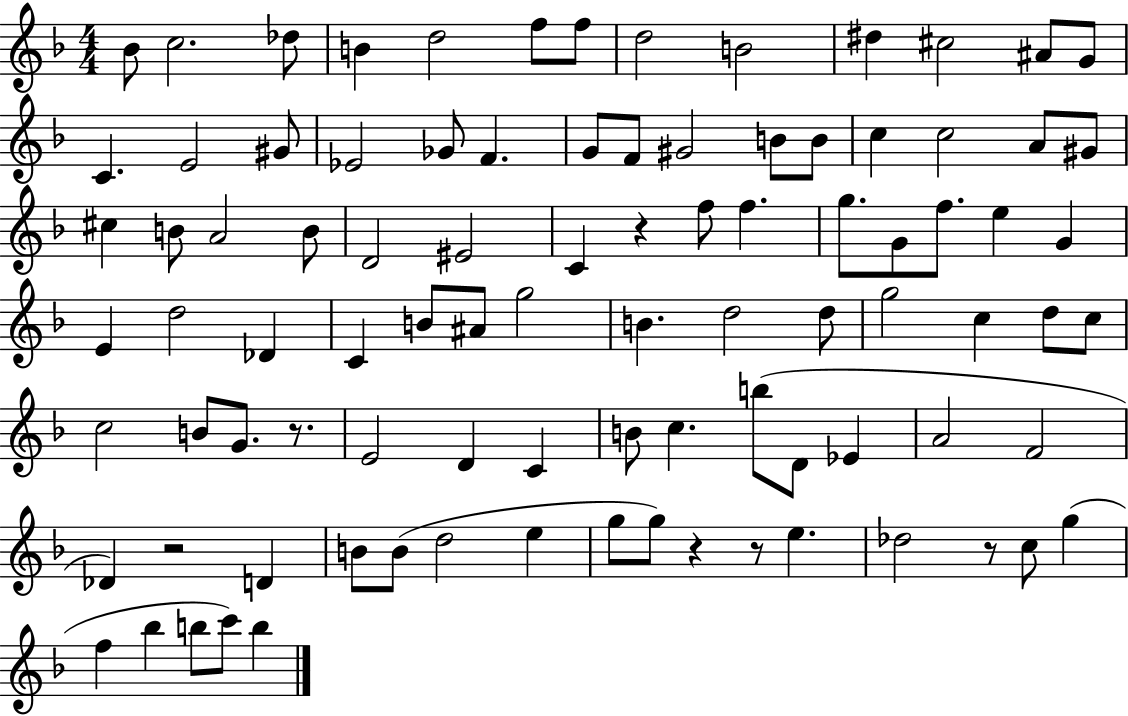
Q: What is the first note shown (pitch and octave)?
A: Bb4